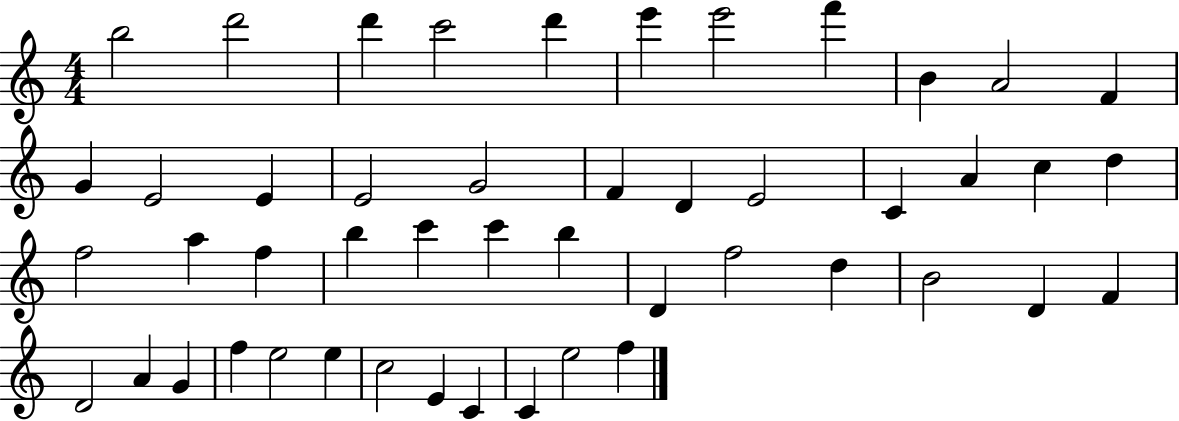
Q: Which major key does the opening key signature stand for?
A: C major